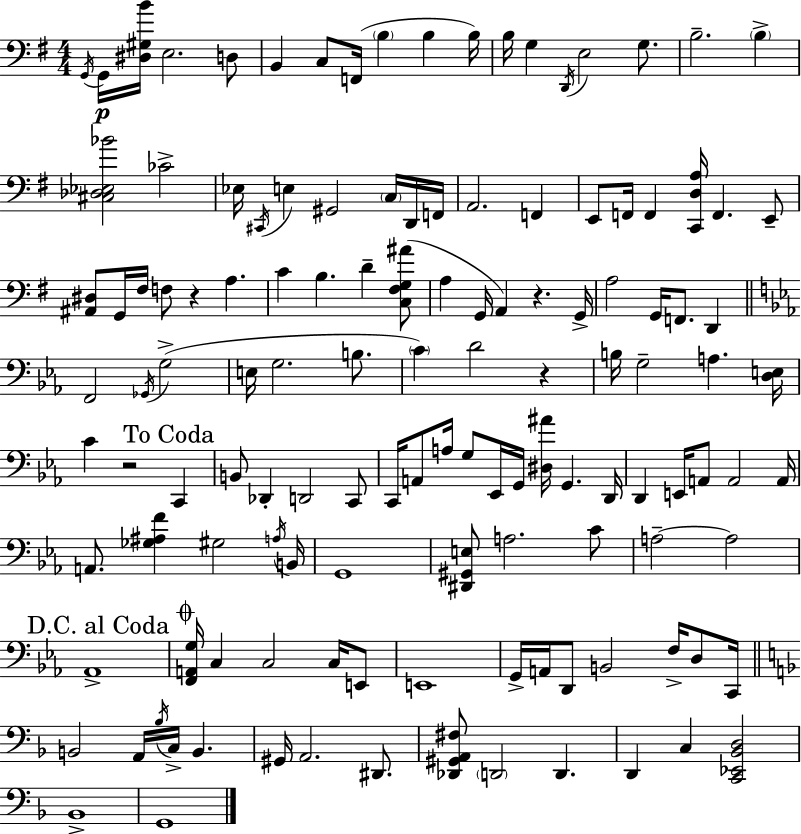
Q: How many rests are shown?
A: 4